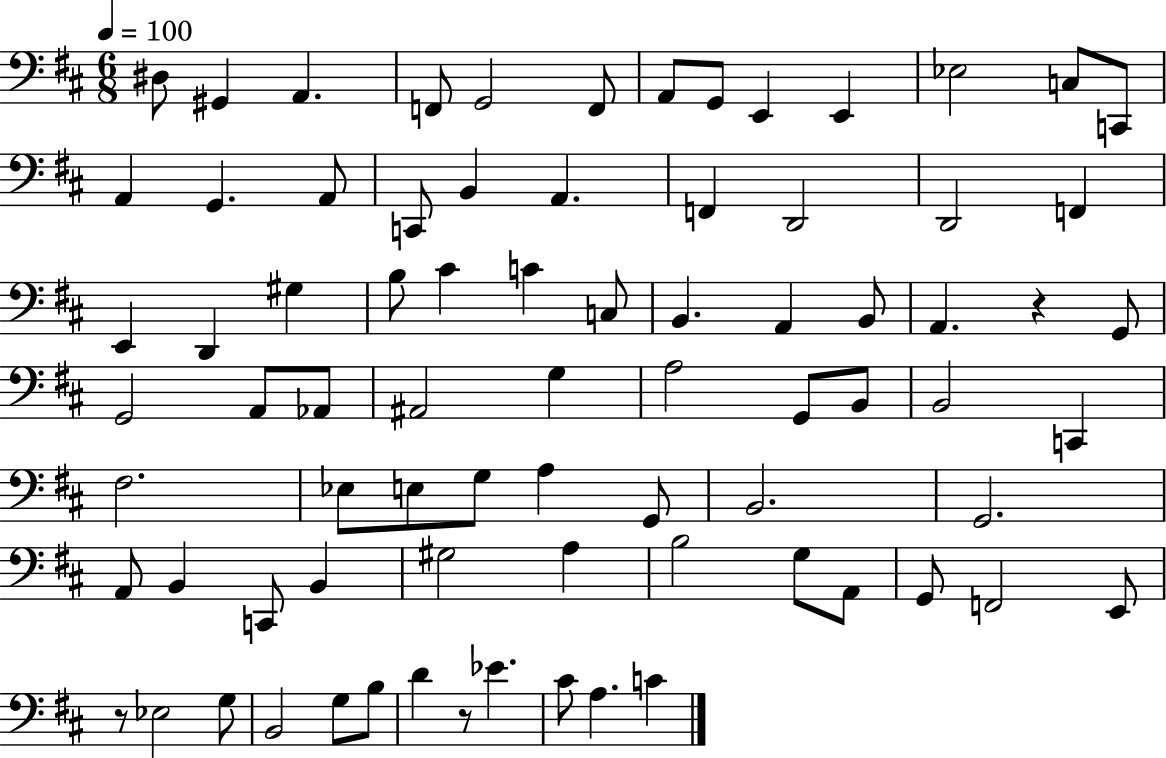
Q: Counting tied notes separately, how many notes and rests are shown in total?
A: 78